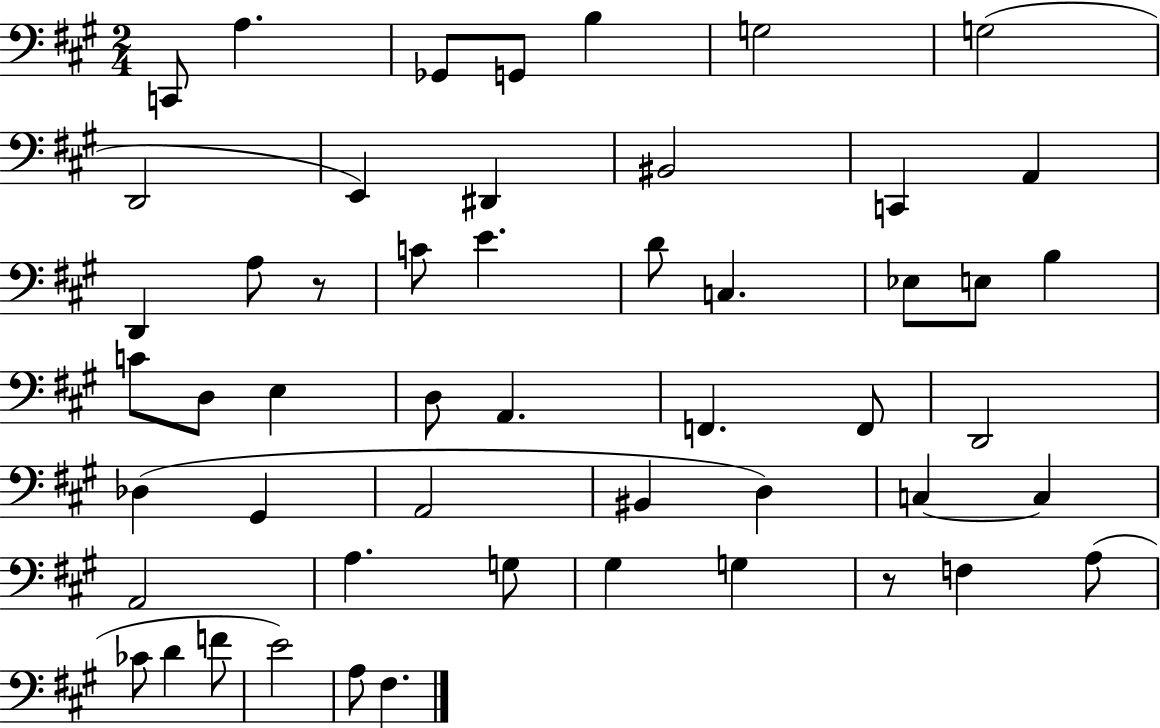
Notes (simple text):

C2/e A3/q. Gb2/e G2/e B3/q G3/h G3/h D2/h E2/q D#2/q B#2/h C2/q A2/q D2/q A3/e R/e C4/e E4/q. D4/e C3/q. Eb3/e E3/e B3/q C4/e D3/e E3/q D3/e A2/q. F2/q. F2/e D2/h Db3/q G#2/q A2/h B#2/q D3/q C3/q C3/q A2/h A3/q. G3/e G#3/q G3/q R/e F3/q A3/e Cb4/e D4/q F4/e E4/h A3/e F#3/q.